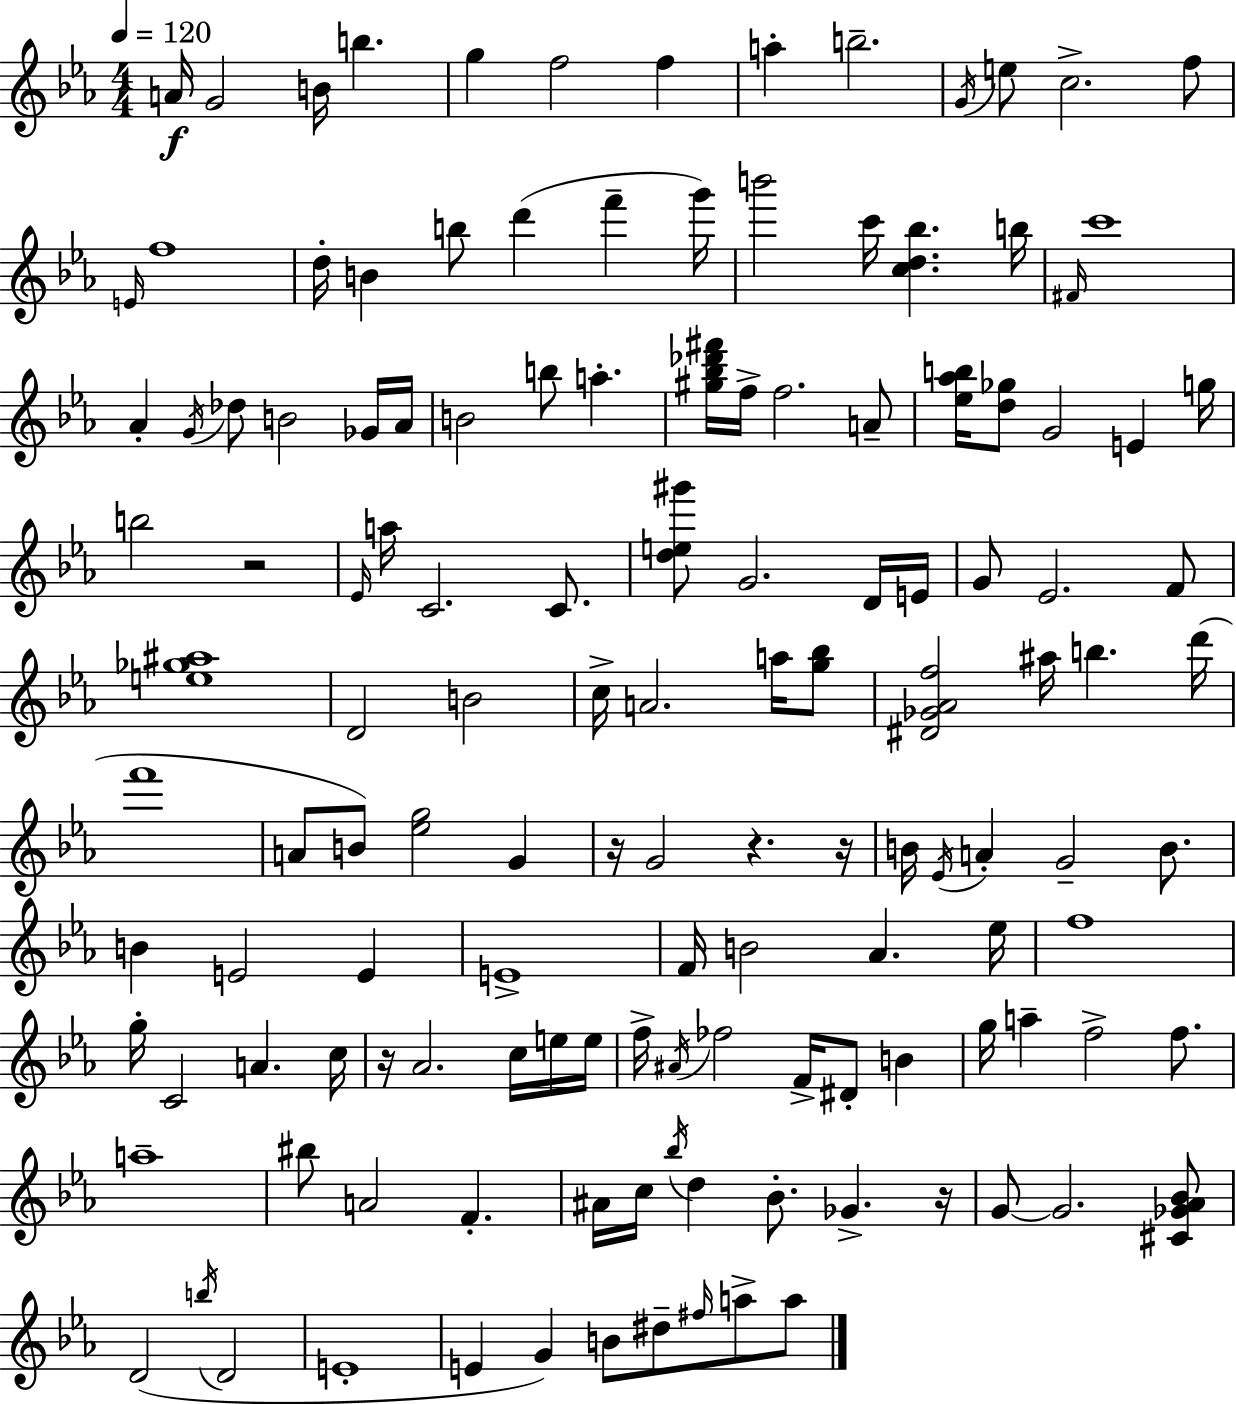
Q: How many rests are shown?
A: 6